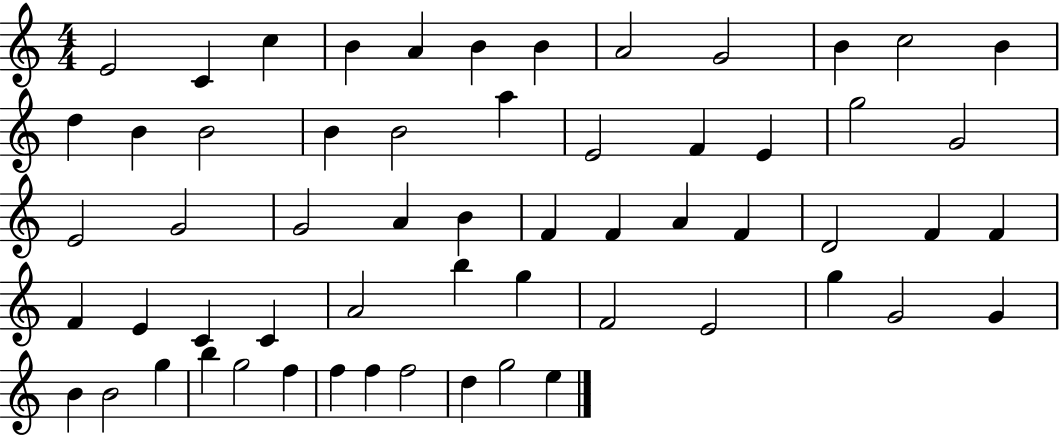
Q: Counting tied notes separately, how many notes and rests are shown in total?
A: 59